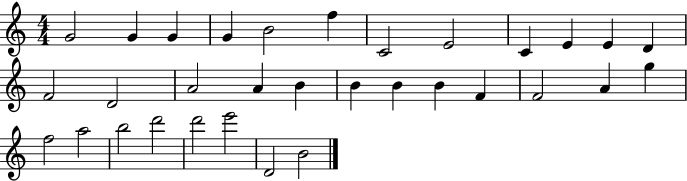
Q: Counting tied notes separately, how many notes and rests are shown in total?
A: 32